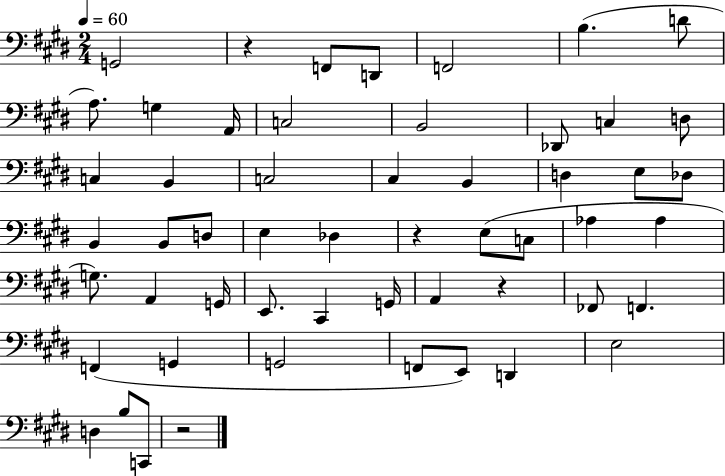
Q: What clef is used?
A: bass